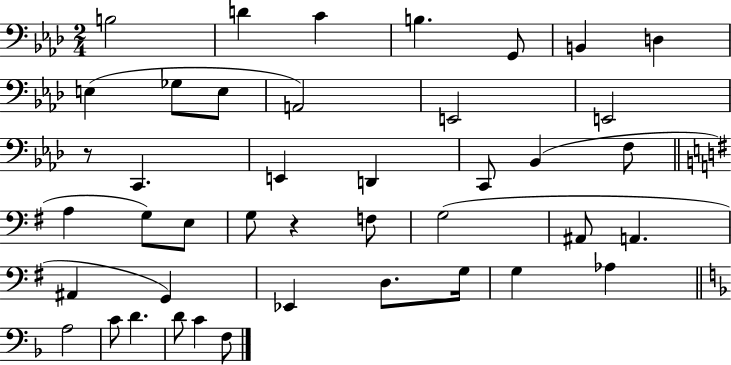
B3/h D4/q C4/q B3/q. G2/e B2/q D3/q E3/q Gb3/e E3/e A2/h E2/h E2/h R/e C2/q. E2/q D2/q C2/e Bb2/q F3/e A3/q G3/e E3/e G3/e R/q F3/e G3/h A#2/e A2/q. A#2/q G2/q Eb2/q D3/e. G3/s G3/q Ab3/q A3/h C4/e D4/q. D4/e C4/q F3/e